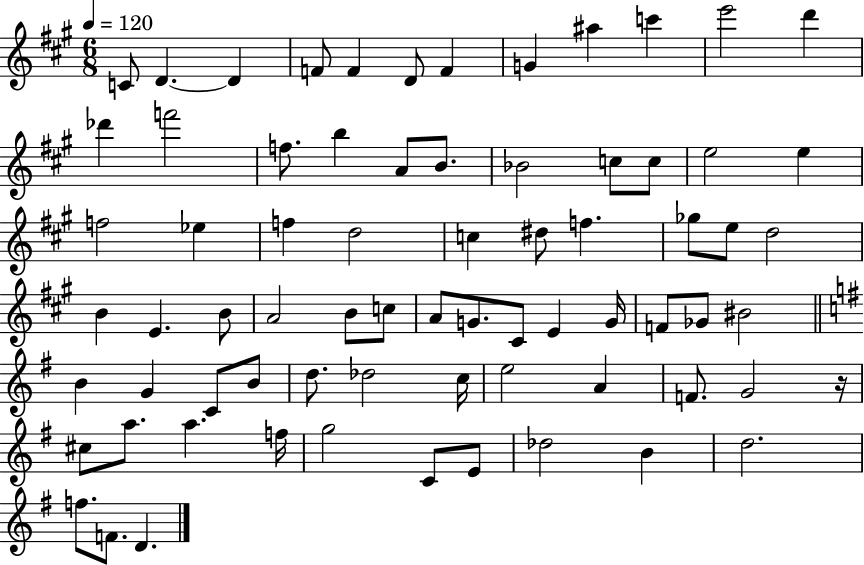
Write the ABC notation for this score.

X:1
T:
M:6/8
L:1/8
Q:1/4=120
K:A
=C D3- D2 | =F =F2 D =F2 | =G2 ^a2 =c'2 | e'4 d'2 |
_d'2 =f'4 | =f3/2 b2 A B3/2 | _B4 =c =c | e4 e2 |
=f4 _e2 | =f2 d4 | =c2 ^d =f3 | _g e d4 |
B2 E3 B | A4 B =c | A =G3/2 C E2 =G/2 | =F _G ^B4 ||
K:Em
B2 G2 C B | d3/2 _d4 c/2 | e4 A2 | =F3/2 G4 z/2 |
^c a3/2 a3 =f/2 | g4 C E | _d4 B2 | d6 |
=f3/2 =F3/2 D3 |]